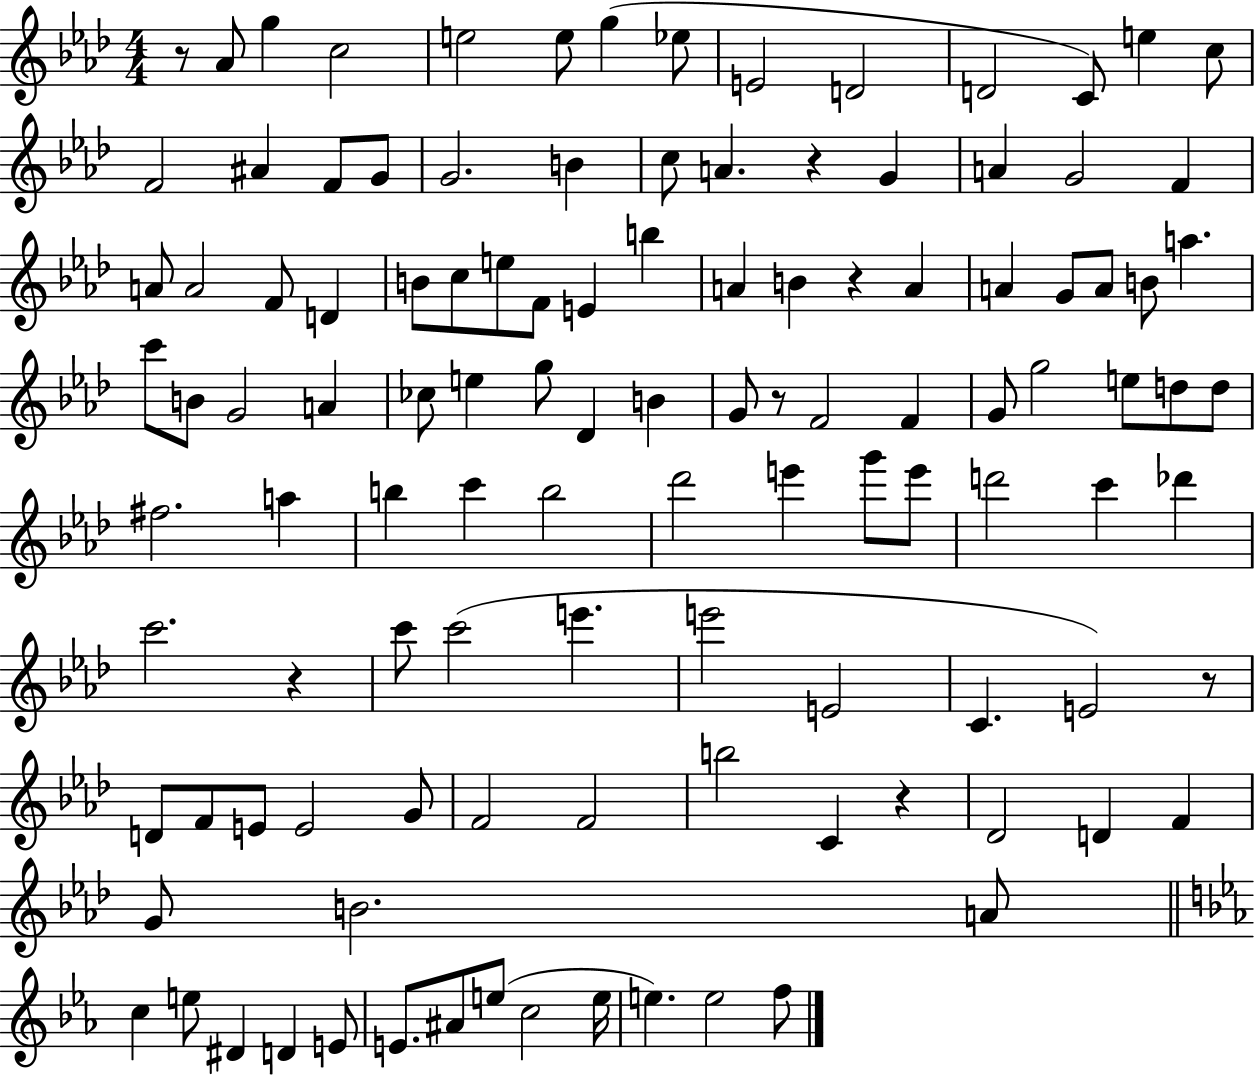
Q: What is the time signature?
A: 4/4